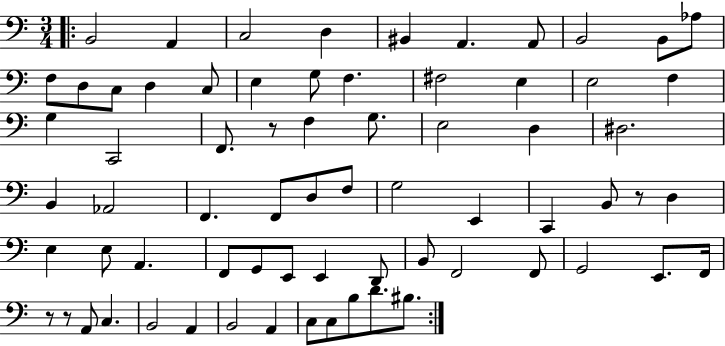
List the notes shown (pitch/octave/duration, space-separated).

B2/h A2/q C3/h D3/q B#2/q A2/q. A2/e B2/h B2/e Ab3/e F3/e D3/e C3/e D3/q C3/e E3/q G3/e F3/q. F#3/h E3/q E3/h F3/q G3/q C2/h F2/e. R/e F3/q G3/e. E3/h D3/q D#3/h. B2/q Ab2/h F2/q. F2/e D3/e F3/e G3/h E2/q C2/q B2/e R/e D3/q E3/q E3/e A2/q. F2/e G2/e E2/e E2/q D2/e B2/e F2/h F2/e G2/h E2/e. F2/s R/e R/e A2/e C3/q. B2/h A2/q B2/h A2/q C3/e C3/e B3/e D4/e. B#3/e.